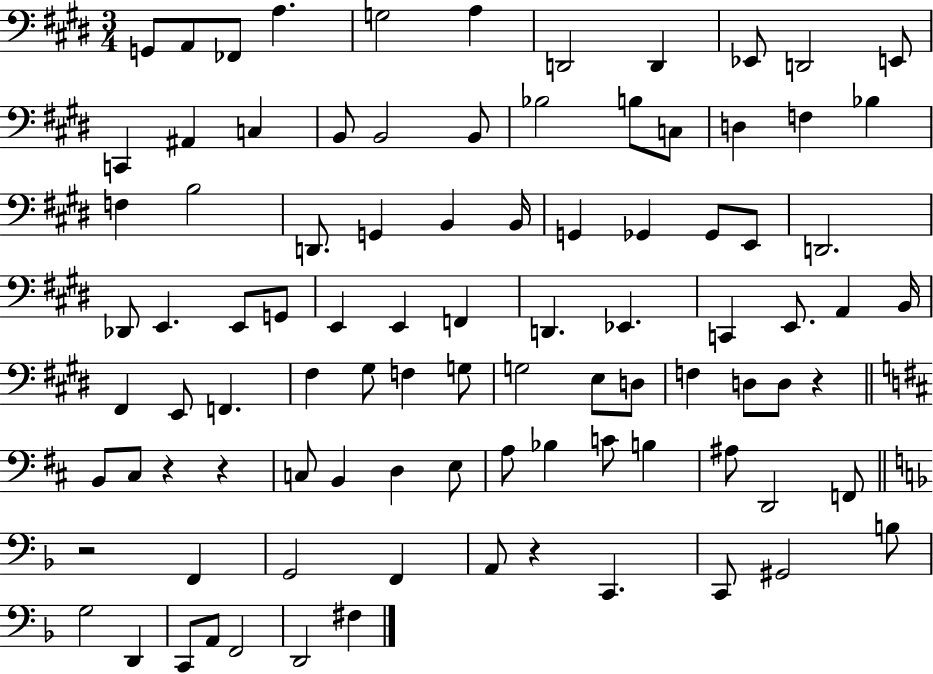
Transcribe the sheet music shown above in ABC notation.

X:1
T:
M:3/4
L:1/8
K:E clef=bass
=G,, A,, _F,, A,3 | =G,4 A,2 | =D,,4 =D,,2 | _E,, =D,,4 =E,, |
=C,,2 ^A,,2 =C,2 | B,, B,,4 B,, | _B,4 =B, =C, | =D,2 =F,2 _B,2 |
=F,2 B,4 | =D,,3/2 =G,,2 B,,2 B,,/2 | =G,,2 _G,,2 _G,, E,, | =D,,6 |
_D,, E,,3 E,, =G,, | E,,2 E,,2 =F,,2 | =D,,3 _E,,3 | =C,,2 E,,3/2 A,,2 B,,/2 |
F,,2 E,, =F,,3 | F,2 G, =F,2 =G, | =G,4 E, =D, | =F,2 =D, =D, z2 ||
K:Bm clef=bass
B,, C, z2 z2 | =C, B,,2 D,2 E, | A, _B,2 =C =B,2 | ^A, D,,4 =F,, ||
K:F clef=bass
z4 F,,2 | G,,4 F,,2 | A,, z2 C,,3 | C,, ^G,,4 =B, |
G,4 D,,2 | C,, A,, F,,4 | D,,4 ^F,2 |]